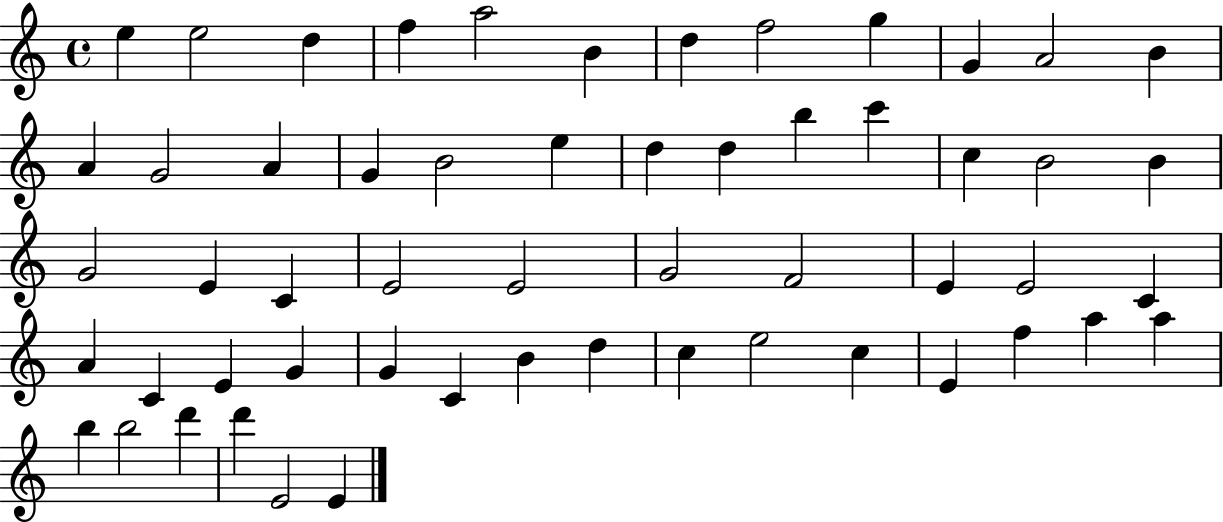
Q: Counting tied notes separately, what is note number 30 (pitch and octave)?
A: E4